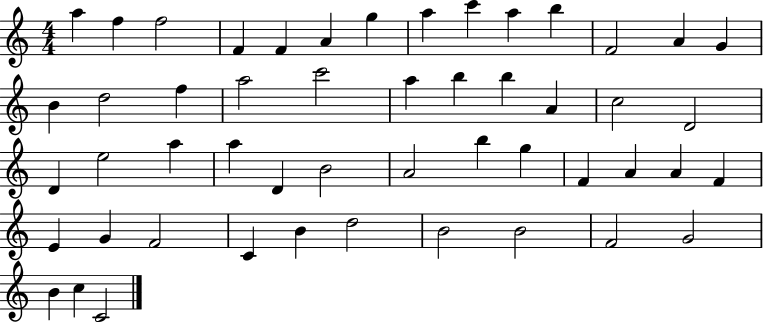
{
  \clef treble
  \numericTimeSignature
  \time 4/4
  \key c \major
  a''4 f''4 f''2 | f'4 f'4 a'4 g''4 | a''4 c'''4 a''4 b''4 | f'2 a'4 g'4 | \break b'4 d''2 f''4 | a''2 c'''2 | a''4 b''4 b''4 a'4 | c''2 d'2 | \break d'4 e''2 a''4 | a''4 d'4 b'2 | a'2 b''4 g''4 | f'4 a'4 a'4 f'4 | \break e'4 g'4 f'2 | c'4 b'4 d''2 | b'2 b'2 | f'2 g'2 | \break b'4 c''4 c'2 | \bar "|."
}